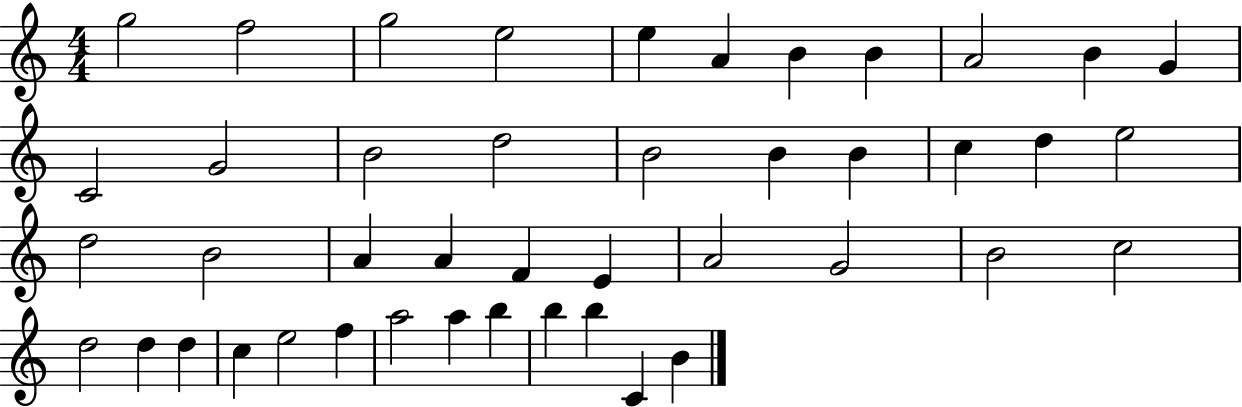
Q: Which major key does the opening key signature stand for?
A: C major